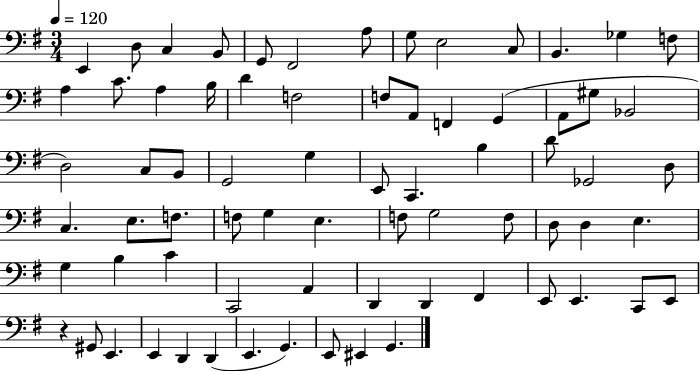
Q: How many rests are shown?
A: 1